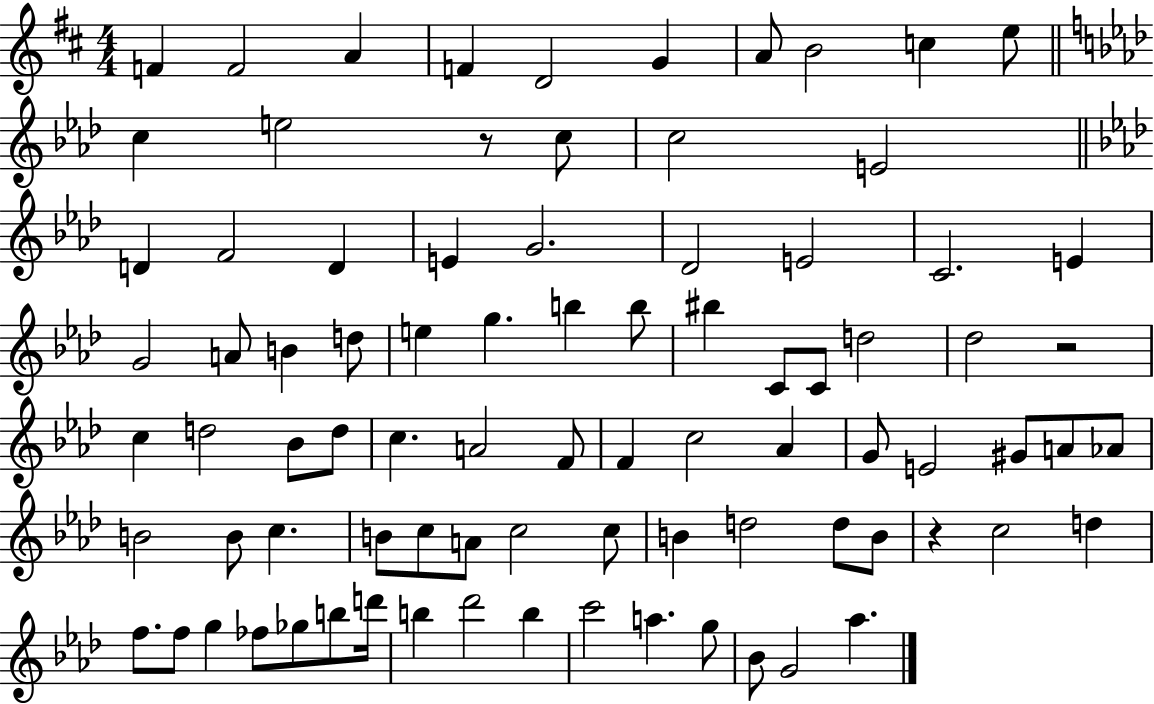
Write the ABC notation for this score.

X:1
T:
M:4/4
L:1/8
K:D
=F2 =F4 A2 | =F2 D4 G2 | A B4 =c2 e ||
K:Fm
c2 =e4 z c | c4 =E4 ||
K:Ab
=D2 F4 =D2 | =E2 G6 | D4 =E4 | C6 =E2 |
G4 =A =B2 =d | =e2 g3 =b2 =b | ^b2 C C =d4 | d4 z4 |
c2 =d4 B =d | c3 =A4 F | F2 c4 A2 | G =E4 ^G =A _A |
=B4 =B c3 | =B c =A c4 c | =B2 =d4 =d =B | z2 c4 =d2 |
f3/2 f g2 _f _g =b =d'/2 | =b2 d'4 =b2 | c'4 =a3 g | B G4 a3 |]